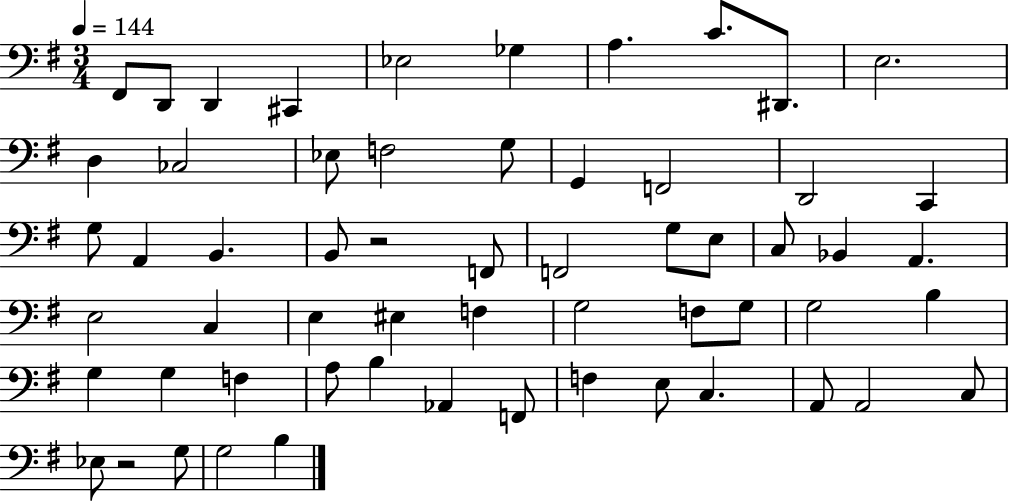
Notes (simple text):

F#2/e D2/e D2/q C#2/q Eb3/h Gb3/q A3/q. C4/e. D#2/e. E3/h. D3/q Cb3/h Eb3/e F3/h G3/e G2/q F2/h D2/h C2/q G3/e A2/q B2/q. B2/e R/h F2/e F2/h G3/e E3/e C3/e Bb2/q A2/q. E3/h C3/q E3/q E#3/q F3/q G3/h F3/e G3/e G3/h B3/q G3/q G3/q F3/q A3/e B3/q Ab2/q F2/e F3/q E3/e C3/q. A2/e A2/h C3/e Eb3/e R/h G3/e G3/h B3/q